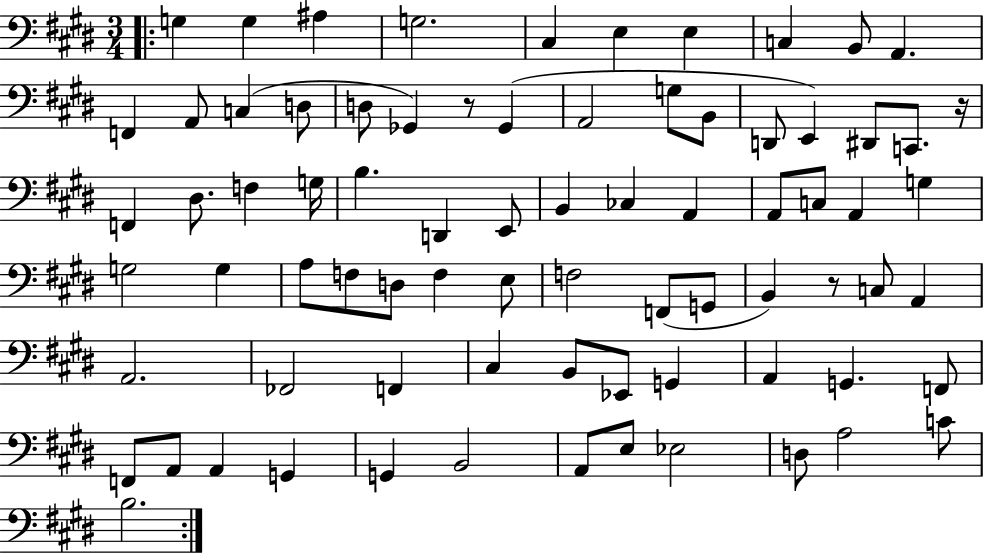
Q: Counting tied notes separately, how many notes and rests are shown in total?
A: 77